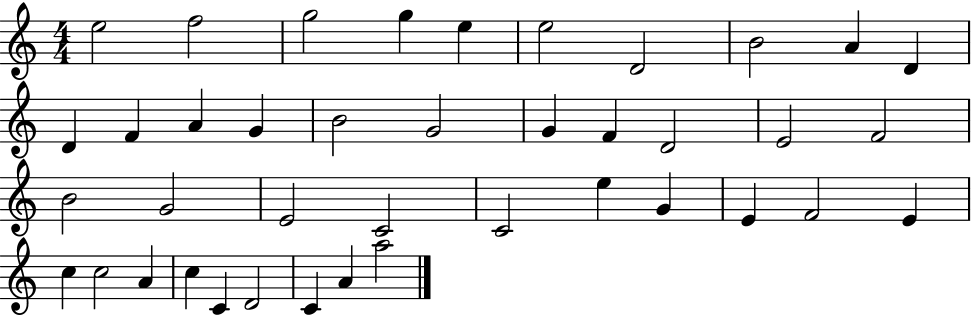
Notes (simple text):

E5/h F5/h G5/h G5/q E5/q E5/h D4/h B4/h A4/q D4/q D4/q F4/q A4/q G4/q B4/h G4/h G4/q F4/q D4/h E4/h F4/h B4/h G4/h E4/h C4/h C4/h E5/q G4/q E4/q F4/h E4/q C5/q C5/h A4/q C5/q C4/q D4/h C4/q A4/q A5/h